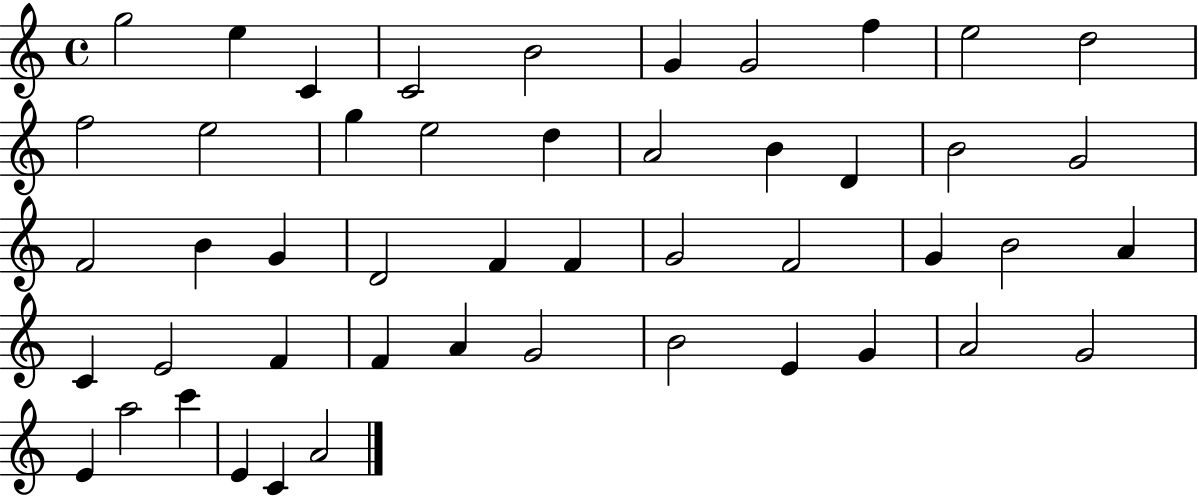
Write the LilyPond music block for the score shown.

{
  \clef treble
  \time 4/4
  \defaultTimeSignature
  \key c \major
  g''2 e''4 c'4 | c'2 b'2 | g'4 g'2 f''4 | e''2 d''2 | \break f''2 e''2 | g''4 e''2 d''4 | a'2 b'4 d'4 | b'2 g'2 | \break f'2 b'4 g'4 | d'2 f'4 f'4 | g'2 f'2 | g'4 b'2 a'4 | \break c'4 e'2 f'4 | f'4 a'4 g'2 | b'2 e'4 g'4 | a'2 g'2 | \break e'4 a''2 c'''4 | e'4 c'4 a'2 | \bar "|."
}